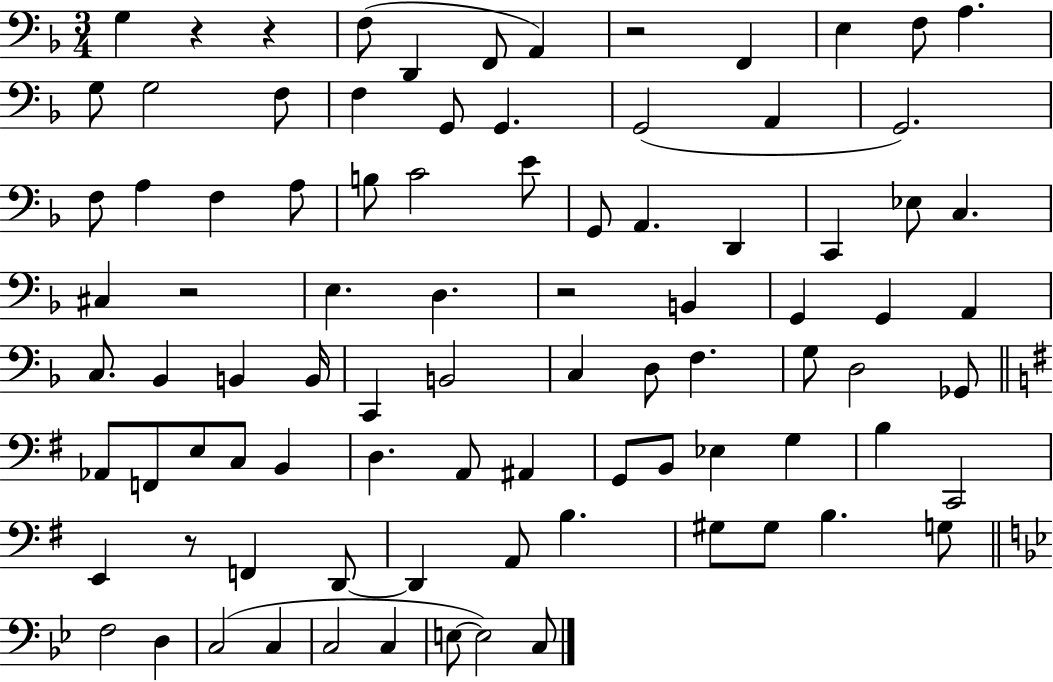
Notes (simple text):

G3/q R/q R/q F3/e D2/q F2/e A2/q R/h F2/q E3/q F3/e A3/q. G3/e G3/h F3/e F3/q G2/e G2/q. G2/h A2/q G2/h. F3/e A3/q F3/q A3/e B3/e C4/h E4/e G2/e A2/q. D2/q C2/q Eb3/e C3/q. C#3/q R/h E3/q. D3/q. R/h B2/q G2/q G2/q A2/q C3/e. Bb2/q B2/q B2/s C2/q B2/h C3/q D3/e F3/q. G3/e D3/h Gb2/e Ab2/e F2/e E3/e C3/e B2/q D3/q. A2/e A#2/q G2/e B2/e Eb3/q G3/q B3/q C2/h E2/q R/e F2/q D2/e D2/q A2/e B3/q. G#3/e G#3/e B3/q. G3/e F3/h D3/q C3/h C3/q C3/h C3/q E3/e E3/h C3/e